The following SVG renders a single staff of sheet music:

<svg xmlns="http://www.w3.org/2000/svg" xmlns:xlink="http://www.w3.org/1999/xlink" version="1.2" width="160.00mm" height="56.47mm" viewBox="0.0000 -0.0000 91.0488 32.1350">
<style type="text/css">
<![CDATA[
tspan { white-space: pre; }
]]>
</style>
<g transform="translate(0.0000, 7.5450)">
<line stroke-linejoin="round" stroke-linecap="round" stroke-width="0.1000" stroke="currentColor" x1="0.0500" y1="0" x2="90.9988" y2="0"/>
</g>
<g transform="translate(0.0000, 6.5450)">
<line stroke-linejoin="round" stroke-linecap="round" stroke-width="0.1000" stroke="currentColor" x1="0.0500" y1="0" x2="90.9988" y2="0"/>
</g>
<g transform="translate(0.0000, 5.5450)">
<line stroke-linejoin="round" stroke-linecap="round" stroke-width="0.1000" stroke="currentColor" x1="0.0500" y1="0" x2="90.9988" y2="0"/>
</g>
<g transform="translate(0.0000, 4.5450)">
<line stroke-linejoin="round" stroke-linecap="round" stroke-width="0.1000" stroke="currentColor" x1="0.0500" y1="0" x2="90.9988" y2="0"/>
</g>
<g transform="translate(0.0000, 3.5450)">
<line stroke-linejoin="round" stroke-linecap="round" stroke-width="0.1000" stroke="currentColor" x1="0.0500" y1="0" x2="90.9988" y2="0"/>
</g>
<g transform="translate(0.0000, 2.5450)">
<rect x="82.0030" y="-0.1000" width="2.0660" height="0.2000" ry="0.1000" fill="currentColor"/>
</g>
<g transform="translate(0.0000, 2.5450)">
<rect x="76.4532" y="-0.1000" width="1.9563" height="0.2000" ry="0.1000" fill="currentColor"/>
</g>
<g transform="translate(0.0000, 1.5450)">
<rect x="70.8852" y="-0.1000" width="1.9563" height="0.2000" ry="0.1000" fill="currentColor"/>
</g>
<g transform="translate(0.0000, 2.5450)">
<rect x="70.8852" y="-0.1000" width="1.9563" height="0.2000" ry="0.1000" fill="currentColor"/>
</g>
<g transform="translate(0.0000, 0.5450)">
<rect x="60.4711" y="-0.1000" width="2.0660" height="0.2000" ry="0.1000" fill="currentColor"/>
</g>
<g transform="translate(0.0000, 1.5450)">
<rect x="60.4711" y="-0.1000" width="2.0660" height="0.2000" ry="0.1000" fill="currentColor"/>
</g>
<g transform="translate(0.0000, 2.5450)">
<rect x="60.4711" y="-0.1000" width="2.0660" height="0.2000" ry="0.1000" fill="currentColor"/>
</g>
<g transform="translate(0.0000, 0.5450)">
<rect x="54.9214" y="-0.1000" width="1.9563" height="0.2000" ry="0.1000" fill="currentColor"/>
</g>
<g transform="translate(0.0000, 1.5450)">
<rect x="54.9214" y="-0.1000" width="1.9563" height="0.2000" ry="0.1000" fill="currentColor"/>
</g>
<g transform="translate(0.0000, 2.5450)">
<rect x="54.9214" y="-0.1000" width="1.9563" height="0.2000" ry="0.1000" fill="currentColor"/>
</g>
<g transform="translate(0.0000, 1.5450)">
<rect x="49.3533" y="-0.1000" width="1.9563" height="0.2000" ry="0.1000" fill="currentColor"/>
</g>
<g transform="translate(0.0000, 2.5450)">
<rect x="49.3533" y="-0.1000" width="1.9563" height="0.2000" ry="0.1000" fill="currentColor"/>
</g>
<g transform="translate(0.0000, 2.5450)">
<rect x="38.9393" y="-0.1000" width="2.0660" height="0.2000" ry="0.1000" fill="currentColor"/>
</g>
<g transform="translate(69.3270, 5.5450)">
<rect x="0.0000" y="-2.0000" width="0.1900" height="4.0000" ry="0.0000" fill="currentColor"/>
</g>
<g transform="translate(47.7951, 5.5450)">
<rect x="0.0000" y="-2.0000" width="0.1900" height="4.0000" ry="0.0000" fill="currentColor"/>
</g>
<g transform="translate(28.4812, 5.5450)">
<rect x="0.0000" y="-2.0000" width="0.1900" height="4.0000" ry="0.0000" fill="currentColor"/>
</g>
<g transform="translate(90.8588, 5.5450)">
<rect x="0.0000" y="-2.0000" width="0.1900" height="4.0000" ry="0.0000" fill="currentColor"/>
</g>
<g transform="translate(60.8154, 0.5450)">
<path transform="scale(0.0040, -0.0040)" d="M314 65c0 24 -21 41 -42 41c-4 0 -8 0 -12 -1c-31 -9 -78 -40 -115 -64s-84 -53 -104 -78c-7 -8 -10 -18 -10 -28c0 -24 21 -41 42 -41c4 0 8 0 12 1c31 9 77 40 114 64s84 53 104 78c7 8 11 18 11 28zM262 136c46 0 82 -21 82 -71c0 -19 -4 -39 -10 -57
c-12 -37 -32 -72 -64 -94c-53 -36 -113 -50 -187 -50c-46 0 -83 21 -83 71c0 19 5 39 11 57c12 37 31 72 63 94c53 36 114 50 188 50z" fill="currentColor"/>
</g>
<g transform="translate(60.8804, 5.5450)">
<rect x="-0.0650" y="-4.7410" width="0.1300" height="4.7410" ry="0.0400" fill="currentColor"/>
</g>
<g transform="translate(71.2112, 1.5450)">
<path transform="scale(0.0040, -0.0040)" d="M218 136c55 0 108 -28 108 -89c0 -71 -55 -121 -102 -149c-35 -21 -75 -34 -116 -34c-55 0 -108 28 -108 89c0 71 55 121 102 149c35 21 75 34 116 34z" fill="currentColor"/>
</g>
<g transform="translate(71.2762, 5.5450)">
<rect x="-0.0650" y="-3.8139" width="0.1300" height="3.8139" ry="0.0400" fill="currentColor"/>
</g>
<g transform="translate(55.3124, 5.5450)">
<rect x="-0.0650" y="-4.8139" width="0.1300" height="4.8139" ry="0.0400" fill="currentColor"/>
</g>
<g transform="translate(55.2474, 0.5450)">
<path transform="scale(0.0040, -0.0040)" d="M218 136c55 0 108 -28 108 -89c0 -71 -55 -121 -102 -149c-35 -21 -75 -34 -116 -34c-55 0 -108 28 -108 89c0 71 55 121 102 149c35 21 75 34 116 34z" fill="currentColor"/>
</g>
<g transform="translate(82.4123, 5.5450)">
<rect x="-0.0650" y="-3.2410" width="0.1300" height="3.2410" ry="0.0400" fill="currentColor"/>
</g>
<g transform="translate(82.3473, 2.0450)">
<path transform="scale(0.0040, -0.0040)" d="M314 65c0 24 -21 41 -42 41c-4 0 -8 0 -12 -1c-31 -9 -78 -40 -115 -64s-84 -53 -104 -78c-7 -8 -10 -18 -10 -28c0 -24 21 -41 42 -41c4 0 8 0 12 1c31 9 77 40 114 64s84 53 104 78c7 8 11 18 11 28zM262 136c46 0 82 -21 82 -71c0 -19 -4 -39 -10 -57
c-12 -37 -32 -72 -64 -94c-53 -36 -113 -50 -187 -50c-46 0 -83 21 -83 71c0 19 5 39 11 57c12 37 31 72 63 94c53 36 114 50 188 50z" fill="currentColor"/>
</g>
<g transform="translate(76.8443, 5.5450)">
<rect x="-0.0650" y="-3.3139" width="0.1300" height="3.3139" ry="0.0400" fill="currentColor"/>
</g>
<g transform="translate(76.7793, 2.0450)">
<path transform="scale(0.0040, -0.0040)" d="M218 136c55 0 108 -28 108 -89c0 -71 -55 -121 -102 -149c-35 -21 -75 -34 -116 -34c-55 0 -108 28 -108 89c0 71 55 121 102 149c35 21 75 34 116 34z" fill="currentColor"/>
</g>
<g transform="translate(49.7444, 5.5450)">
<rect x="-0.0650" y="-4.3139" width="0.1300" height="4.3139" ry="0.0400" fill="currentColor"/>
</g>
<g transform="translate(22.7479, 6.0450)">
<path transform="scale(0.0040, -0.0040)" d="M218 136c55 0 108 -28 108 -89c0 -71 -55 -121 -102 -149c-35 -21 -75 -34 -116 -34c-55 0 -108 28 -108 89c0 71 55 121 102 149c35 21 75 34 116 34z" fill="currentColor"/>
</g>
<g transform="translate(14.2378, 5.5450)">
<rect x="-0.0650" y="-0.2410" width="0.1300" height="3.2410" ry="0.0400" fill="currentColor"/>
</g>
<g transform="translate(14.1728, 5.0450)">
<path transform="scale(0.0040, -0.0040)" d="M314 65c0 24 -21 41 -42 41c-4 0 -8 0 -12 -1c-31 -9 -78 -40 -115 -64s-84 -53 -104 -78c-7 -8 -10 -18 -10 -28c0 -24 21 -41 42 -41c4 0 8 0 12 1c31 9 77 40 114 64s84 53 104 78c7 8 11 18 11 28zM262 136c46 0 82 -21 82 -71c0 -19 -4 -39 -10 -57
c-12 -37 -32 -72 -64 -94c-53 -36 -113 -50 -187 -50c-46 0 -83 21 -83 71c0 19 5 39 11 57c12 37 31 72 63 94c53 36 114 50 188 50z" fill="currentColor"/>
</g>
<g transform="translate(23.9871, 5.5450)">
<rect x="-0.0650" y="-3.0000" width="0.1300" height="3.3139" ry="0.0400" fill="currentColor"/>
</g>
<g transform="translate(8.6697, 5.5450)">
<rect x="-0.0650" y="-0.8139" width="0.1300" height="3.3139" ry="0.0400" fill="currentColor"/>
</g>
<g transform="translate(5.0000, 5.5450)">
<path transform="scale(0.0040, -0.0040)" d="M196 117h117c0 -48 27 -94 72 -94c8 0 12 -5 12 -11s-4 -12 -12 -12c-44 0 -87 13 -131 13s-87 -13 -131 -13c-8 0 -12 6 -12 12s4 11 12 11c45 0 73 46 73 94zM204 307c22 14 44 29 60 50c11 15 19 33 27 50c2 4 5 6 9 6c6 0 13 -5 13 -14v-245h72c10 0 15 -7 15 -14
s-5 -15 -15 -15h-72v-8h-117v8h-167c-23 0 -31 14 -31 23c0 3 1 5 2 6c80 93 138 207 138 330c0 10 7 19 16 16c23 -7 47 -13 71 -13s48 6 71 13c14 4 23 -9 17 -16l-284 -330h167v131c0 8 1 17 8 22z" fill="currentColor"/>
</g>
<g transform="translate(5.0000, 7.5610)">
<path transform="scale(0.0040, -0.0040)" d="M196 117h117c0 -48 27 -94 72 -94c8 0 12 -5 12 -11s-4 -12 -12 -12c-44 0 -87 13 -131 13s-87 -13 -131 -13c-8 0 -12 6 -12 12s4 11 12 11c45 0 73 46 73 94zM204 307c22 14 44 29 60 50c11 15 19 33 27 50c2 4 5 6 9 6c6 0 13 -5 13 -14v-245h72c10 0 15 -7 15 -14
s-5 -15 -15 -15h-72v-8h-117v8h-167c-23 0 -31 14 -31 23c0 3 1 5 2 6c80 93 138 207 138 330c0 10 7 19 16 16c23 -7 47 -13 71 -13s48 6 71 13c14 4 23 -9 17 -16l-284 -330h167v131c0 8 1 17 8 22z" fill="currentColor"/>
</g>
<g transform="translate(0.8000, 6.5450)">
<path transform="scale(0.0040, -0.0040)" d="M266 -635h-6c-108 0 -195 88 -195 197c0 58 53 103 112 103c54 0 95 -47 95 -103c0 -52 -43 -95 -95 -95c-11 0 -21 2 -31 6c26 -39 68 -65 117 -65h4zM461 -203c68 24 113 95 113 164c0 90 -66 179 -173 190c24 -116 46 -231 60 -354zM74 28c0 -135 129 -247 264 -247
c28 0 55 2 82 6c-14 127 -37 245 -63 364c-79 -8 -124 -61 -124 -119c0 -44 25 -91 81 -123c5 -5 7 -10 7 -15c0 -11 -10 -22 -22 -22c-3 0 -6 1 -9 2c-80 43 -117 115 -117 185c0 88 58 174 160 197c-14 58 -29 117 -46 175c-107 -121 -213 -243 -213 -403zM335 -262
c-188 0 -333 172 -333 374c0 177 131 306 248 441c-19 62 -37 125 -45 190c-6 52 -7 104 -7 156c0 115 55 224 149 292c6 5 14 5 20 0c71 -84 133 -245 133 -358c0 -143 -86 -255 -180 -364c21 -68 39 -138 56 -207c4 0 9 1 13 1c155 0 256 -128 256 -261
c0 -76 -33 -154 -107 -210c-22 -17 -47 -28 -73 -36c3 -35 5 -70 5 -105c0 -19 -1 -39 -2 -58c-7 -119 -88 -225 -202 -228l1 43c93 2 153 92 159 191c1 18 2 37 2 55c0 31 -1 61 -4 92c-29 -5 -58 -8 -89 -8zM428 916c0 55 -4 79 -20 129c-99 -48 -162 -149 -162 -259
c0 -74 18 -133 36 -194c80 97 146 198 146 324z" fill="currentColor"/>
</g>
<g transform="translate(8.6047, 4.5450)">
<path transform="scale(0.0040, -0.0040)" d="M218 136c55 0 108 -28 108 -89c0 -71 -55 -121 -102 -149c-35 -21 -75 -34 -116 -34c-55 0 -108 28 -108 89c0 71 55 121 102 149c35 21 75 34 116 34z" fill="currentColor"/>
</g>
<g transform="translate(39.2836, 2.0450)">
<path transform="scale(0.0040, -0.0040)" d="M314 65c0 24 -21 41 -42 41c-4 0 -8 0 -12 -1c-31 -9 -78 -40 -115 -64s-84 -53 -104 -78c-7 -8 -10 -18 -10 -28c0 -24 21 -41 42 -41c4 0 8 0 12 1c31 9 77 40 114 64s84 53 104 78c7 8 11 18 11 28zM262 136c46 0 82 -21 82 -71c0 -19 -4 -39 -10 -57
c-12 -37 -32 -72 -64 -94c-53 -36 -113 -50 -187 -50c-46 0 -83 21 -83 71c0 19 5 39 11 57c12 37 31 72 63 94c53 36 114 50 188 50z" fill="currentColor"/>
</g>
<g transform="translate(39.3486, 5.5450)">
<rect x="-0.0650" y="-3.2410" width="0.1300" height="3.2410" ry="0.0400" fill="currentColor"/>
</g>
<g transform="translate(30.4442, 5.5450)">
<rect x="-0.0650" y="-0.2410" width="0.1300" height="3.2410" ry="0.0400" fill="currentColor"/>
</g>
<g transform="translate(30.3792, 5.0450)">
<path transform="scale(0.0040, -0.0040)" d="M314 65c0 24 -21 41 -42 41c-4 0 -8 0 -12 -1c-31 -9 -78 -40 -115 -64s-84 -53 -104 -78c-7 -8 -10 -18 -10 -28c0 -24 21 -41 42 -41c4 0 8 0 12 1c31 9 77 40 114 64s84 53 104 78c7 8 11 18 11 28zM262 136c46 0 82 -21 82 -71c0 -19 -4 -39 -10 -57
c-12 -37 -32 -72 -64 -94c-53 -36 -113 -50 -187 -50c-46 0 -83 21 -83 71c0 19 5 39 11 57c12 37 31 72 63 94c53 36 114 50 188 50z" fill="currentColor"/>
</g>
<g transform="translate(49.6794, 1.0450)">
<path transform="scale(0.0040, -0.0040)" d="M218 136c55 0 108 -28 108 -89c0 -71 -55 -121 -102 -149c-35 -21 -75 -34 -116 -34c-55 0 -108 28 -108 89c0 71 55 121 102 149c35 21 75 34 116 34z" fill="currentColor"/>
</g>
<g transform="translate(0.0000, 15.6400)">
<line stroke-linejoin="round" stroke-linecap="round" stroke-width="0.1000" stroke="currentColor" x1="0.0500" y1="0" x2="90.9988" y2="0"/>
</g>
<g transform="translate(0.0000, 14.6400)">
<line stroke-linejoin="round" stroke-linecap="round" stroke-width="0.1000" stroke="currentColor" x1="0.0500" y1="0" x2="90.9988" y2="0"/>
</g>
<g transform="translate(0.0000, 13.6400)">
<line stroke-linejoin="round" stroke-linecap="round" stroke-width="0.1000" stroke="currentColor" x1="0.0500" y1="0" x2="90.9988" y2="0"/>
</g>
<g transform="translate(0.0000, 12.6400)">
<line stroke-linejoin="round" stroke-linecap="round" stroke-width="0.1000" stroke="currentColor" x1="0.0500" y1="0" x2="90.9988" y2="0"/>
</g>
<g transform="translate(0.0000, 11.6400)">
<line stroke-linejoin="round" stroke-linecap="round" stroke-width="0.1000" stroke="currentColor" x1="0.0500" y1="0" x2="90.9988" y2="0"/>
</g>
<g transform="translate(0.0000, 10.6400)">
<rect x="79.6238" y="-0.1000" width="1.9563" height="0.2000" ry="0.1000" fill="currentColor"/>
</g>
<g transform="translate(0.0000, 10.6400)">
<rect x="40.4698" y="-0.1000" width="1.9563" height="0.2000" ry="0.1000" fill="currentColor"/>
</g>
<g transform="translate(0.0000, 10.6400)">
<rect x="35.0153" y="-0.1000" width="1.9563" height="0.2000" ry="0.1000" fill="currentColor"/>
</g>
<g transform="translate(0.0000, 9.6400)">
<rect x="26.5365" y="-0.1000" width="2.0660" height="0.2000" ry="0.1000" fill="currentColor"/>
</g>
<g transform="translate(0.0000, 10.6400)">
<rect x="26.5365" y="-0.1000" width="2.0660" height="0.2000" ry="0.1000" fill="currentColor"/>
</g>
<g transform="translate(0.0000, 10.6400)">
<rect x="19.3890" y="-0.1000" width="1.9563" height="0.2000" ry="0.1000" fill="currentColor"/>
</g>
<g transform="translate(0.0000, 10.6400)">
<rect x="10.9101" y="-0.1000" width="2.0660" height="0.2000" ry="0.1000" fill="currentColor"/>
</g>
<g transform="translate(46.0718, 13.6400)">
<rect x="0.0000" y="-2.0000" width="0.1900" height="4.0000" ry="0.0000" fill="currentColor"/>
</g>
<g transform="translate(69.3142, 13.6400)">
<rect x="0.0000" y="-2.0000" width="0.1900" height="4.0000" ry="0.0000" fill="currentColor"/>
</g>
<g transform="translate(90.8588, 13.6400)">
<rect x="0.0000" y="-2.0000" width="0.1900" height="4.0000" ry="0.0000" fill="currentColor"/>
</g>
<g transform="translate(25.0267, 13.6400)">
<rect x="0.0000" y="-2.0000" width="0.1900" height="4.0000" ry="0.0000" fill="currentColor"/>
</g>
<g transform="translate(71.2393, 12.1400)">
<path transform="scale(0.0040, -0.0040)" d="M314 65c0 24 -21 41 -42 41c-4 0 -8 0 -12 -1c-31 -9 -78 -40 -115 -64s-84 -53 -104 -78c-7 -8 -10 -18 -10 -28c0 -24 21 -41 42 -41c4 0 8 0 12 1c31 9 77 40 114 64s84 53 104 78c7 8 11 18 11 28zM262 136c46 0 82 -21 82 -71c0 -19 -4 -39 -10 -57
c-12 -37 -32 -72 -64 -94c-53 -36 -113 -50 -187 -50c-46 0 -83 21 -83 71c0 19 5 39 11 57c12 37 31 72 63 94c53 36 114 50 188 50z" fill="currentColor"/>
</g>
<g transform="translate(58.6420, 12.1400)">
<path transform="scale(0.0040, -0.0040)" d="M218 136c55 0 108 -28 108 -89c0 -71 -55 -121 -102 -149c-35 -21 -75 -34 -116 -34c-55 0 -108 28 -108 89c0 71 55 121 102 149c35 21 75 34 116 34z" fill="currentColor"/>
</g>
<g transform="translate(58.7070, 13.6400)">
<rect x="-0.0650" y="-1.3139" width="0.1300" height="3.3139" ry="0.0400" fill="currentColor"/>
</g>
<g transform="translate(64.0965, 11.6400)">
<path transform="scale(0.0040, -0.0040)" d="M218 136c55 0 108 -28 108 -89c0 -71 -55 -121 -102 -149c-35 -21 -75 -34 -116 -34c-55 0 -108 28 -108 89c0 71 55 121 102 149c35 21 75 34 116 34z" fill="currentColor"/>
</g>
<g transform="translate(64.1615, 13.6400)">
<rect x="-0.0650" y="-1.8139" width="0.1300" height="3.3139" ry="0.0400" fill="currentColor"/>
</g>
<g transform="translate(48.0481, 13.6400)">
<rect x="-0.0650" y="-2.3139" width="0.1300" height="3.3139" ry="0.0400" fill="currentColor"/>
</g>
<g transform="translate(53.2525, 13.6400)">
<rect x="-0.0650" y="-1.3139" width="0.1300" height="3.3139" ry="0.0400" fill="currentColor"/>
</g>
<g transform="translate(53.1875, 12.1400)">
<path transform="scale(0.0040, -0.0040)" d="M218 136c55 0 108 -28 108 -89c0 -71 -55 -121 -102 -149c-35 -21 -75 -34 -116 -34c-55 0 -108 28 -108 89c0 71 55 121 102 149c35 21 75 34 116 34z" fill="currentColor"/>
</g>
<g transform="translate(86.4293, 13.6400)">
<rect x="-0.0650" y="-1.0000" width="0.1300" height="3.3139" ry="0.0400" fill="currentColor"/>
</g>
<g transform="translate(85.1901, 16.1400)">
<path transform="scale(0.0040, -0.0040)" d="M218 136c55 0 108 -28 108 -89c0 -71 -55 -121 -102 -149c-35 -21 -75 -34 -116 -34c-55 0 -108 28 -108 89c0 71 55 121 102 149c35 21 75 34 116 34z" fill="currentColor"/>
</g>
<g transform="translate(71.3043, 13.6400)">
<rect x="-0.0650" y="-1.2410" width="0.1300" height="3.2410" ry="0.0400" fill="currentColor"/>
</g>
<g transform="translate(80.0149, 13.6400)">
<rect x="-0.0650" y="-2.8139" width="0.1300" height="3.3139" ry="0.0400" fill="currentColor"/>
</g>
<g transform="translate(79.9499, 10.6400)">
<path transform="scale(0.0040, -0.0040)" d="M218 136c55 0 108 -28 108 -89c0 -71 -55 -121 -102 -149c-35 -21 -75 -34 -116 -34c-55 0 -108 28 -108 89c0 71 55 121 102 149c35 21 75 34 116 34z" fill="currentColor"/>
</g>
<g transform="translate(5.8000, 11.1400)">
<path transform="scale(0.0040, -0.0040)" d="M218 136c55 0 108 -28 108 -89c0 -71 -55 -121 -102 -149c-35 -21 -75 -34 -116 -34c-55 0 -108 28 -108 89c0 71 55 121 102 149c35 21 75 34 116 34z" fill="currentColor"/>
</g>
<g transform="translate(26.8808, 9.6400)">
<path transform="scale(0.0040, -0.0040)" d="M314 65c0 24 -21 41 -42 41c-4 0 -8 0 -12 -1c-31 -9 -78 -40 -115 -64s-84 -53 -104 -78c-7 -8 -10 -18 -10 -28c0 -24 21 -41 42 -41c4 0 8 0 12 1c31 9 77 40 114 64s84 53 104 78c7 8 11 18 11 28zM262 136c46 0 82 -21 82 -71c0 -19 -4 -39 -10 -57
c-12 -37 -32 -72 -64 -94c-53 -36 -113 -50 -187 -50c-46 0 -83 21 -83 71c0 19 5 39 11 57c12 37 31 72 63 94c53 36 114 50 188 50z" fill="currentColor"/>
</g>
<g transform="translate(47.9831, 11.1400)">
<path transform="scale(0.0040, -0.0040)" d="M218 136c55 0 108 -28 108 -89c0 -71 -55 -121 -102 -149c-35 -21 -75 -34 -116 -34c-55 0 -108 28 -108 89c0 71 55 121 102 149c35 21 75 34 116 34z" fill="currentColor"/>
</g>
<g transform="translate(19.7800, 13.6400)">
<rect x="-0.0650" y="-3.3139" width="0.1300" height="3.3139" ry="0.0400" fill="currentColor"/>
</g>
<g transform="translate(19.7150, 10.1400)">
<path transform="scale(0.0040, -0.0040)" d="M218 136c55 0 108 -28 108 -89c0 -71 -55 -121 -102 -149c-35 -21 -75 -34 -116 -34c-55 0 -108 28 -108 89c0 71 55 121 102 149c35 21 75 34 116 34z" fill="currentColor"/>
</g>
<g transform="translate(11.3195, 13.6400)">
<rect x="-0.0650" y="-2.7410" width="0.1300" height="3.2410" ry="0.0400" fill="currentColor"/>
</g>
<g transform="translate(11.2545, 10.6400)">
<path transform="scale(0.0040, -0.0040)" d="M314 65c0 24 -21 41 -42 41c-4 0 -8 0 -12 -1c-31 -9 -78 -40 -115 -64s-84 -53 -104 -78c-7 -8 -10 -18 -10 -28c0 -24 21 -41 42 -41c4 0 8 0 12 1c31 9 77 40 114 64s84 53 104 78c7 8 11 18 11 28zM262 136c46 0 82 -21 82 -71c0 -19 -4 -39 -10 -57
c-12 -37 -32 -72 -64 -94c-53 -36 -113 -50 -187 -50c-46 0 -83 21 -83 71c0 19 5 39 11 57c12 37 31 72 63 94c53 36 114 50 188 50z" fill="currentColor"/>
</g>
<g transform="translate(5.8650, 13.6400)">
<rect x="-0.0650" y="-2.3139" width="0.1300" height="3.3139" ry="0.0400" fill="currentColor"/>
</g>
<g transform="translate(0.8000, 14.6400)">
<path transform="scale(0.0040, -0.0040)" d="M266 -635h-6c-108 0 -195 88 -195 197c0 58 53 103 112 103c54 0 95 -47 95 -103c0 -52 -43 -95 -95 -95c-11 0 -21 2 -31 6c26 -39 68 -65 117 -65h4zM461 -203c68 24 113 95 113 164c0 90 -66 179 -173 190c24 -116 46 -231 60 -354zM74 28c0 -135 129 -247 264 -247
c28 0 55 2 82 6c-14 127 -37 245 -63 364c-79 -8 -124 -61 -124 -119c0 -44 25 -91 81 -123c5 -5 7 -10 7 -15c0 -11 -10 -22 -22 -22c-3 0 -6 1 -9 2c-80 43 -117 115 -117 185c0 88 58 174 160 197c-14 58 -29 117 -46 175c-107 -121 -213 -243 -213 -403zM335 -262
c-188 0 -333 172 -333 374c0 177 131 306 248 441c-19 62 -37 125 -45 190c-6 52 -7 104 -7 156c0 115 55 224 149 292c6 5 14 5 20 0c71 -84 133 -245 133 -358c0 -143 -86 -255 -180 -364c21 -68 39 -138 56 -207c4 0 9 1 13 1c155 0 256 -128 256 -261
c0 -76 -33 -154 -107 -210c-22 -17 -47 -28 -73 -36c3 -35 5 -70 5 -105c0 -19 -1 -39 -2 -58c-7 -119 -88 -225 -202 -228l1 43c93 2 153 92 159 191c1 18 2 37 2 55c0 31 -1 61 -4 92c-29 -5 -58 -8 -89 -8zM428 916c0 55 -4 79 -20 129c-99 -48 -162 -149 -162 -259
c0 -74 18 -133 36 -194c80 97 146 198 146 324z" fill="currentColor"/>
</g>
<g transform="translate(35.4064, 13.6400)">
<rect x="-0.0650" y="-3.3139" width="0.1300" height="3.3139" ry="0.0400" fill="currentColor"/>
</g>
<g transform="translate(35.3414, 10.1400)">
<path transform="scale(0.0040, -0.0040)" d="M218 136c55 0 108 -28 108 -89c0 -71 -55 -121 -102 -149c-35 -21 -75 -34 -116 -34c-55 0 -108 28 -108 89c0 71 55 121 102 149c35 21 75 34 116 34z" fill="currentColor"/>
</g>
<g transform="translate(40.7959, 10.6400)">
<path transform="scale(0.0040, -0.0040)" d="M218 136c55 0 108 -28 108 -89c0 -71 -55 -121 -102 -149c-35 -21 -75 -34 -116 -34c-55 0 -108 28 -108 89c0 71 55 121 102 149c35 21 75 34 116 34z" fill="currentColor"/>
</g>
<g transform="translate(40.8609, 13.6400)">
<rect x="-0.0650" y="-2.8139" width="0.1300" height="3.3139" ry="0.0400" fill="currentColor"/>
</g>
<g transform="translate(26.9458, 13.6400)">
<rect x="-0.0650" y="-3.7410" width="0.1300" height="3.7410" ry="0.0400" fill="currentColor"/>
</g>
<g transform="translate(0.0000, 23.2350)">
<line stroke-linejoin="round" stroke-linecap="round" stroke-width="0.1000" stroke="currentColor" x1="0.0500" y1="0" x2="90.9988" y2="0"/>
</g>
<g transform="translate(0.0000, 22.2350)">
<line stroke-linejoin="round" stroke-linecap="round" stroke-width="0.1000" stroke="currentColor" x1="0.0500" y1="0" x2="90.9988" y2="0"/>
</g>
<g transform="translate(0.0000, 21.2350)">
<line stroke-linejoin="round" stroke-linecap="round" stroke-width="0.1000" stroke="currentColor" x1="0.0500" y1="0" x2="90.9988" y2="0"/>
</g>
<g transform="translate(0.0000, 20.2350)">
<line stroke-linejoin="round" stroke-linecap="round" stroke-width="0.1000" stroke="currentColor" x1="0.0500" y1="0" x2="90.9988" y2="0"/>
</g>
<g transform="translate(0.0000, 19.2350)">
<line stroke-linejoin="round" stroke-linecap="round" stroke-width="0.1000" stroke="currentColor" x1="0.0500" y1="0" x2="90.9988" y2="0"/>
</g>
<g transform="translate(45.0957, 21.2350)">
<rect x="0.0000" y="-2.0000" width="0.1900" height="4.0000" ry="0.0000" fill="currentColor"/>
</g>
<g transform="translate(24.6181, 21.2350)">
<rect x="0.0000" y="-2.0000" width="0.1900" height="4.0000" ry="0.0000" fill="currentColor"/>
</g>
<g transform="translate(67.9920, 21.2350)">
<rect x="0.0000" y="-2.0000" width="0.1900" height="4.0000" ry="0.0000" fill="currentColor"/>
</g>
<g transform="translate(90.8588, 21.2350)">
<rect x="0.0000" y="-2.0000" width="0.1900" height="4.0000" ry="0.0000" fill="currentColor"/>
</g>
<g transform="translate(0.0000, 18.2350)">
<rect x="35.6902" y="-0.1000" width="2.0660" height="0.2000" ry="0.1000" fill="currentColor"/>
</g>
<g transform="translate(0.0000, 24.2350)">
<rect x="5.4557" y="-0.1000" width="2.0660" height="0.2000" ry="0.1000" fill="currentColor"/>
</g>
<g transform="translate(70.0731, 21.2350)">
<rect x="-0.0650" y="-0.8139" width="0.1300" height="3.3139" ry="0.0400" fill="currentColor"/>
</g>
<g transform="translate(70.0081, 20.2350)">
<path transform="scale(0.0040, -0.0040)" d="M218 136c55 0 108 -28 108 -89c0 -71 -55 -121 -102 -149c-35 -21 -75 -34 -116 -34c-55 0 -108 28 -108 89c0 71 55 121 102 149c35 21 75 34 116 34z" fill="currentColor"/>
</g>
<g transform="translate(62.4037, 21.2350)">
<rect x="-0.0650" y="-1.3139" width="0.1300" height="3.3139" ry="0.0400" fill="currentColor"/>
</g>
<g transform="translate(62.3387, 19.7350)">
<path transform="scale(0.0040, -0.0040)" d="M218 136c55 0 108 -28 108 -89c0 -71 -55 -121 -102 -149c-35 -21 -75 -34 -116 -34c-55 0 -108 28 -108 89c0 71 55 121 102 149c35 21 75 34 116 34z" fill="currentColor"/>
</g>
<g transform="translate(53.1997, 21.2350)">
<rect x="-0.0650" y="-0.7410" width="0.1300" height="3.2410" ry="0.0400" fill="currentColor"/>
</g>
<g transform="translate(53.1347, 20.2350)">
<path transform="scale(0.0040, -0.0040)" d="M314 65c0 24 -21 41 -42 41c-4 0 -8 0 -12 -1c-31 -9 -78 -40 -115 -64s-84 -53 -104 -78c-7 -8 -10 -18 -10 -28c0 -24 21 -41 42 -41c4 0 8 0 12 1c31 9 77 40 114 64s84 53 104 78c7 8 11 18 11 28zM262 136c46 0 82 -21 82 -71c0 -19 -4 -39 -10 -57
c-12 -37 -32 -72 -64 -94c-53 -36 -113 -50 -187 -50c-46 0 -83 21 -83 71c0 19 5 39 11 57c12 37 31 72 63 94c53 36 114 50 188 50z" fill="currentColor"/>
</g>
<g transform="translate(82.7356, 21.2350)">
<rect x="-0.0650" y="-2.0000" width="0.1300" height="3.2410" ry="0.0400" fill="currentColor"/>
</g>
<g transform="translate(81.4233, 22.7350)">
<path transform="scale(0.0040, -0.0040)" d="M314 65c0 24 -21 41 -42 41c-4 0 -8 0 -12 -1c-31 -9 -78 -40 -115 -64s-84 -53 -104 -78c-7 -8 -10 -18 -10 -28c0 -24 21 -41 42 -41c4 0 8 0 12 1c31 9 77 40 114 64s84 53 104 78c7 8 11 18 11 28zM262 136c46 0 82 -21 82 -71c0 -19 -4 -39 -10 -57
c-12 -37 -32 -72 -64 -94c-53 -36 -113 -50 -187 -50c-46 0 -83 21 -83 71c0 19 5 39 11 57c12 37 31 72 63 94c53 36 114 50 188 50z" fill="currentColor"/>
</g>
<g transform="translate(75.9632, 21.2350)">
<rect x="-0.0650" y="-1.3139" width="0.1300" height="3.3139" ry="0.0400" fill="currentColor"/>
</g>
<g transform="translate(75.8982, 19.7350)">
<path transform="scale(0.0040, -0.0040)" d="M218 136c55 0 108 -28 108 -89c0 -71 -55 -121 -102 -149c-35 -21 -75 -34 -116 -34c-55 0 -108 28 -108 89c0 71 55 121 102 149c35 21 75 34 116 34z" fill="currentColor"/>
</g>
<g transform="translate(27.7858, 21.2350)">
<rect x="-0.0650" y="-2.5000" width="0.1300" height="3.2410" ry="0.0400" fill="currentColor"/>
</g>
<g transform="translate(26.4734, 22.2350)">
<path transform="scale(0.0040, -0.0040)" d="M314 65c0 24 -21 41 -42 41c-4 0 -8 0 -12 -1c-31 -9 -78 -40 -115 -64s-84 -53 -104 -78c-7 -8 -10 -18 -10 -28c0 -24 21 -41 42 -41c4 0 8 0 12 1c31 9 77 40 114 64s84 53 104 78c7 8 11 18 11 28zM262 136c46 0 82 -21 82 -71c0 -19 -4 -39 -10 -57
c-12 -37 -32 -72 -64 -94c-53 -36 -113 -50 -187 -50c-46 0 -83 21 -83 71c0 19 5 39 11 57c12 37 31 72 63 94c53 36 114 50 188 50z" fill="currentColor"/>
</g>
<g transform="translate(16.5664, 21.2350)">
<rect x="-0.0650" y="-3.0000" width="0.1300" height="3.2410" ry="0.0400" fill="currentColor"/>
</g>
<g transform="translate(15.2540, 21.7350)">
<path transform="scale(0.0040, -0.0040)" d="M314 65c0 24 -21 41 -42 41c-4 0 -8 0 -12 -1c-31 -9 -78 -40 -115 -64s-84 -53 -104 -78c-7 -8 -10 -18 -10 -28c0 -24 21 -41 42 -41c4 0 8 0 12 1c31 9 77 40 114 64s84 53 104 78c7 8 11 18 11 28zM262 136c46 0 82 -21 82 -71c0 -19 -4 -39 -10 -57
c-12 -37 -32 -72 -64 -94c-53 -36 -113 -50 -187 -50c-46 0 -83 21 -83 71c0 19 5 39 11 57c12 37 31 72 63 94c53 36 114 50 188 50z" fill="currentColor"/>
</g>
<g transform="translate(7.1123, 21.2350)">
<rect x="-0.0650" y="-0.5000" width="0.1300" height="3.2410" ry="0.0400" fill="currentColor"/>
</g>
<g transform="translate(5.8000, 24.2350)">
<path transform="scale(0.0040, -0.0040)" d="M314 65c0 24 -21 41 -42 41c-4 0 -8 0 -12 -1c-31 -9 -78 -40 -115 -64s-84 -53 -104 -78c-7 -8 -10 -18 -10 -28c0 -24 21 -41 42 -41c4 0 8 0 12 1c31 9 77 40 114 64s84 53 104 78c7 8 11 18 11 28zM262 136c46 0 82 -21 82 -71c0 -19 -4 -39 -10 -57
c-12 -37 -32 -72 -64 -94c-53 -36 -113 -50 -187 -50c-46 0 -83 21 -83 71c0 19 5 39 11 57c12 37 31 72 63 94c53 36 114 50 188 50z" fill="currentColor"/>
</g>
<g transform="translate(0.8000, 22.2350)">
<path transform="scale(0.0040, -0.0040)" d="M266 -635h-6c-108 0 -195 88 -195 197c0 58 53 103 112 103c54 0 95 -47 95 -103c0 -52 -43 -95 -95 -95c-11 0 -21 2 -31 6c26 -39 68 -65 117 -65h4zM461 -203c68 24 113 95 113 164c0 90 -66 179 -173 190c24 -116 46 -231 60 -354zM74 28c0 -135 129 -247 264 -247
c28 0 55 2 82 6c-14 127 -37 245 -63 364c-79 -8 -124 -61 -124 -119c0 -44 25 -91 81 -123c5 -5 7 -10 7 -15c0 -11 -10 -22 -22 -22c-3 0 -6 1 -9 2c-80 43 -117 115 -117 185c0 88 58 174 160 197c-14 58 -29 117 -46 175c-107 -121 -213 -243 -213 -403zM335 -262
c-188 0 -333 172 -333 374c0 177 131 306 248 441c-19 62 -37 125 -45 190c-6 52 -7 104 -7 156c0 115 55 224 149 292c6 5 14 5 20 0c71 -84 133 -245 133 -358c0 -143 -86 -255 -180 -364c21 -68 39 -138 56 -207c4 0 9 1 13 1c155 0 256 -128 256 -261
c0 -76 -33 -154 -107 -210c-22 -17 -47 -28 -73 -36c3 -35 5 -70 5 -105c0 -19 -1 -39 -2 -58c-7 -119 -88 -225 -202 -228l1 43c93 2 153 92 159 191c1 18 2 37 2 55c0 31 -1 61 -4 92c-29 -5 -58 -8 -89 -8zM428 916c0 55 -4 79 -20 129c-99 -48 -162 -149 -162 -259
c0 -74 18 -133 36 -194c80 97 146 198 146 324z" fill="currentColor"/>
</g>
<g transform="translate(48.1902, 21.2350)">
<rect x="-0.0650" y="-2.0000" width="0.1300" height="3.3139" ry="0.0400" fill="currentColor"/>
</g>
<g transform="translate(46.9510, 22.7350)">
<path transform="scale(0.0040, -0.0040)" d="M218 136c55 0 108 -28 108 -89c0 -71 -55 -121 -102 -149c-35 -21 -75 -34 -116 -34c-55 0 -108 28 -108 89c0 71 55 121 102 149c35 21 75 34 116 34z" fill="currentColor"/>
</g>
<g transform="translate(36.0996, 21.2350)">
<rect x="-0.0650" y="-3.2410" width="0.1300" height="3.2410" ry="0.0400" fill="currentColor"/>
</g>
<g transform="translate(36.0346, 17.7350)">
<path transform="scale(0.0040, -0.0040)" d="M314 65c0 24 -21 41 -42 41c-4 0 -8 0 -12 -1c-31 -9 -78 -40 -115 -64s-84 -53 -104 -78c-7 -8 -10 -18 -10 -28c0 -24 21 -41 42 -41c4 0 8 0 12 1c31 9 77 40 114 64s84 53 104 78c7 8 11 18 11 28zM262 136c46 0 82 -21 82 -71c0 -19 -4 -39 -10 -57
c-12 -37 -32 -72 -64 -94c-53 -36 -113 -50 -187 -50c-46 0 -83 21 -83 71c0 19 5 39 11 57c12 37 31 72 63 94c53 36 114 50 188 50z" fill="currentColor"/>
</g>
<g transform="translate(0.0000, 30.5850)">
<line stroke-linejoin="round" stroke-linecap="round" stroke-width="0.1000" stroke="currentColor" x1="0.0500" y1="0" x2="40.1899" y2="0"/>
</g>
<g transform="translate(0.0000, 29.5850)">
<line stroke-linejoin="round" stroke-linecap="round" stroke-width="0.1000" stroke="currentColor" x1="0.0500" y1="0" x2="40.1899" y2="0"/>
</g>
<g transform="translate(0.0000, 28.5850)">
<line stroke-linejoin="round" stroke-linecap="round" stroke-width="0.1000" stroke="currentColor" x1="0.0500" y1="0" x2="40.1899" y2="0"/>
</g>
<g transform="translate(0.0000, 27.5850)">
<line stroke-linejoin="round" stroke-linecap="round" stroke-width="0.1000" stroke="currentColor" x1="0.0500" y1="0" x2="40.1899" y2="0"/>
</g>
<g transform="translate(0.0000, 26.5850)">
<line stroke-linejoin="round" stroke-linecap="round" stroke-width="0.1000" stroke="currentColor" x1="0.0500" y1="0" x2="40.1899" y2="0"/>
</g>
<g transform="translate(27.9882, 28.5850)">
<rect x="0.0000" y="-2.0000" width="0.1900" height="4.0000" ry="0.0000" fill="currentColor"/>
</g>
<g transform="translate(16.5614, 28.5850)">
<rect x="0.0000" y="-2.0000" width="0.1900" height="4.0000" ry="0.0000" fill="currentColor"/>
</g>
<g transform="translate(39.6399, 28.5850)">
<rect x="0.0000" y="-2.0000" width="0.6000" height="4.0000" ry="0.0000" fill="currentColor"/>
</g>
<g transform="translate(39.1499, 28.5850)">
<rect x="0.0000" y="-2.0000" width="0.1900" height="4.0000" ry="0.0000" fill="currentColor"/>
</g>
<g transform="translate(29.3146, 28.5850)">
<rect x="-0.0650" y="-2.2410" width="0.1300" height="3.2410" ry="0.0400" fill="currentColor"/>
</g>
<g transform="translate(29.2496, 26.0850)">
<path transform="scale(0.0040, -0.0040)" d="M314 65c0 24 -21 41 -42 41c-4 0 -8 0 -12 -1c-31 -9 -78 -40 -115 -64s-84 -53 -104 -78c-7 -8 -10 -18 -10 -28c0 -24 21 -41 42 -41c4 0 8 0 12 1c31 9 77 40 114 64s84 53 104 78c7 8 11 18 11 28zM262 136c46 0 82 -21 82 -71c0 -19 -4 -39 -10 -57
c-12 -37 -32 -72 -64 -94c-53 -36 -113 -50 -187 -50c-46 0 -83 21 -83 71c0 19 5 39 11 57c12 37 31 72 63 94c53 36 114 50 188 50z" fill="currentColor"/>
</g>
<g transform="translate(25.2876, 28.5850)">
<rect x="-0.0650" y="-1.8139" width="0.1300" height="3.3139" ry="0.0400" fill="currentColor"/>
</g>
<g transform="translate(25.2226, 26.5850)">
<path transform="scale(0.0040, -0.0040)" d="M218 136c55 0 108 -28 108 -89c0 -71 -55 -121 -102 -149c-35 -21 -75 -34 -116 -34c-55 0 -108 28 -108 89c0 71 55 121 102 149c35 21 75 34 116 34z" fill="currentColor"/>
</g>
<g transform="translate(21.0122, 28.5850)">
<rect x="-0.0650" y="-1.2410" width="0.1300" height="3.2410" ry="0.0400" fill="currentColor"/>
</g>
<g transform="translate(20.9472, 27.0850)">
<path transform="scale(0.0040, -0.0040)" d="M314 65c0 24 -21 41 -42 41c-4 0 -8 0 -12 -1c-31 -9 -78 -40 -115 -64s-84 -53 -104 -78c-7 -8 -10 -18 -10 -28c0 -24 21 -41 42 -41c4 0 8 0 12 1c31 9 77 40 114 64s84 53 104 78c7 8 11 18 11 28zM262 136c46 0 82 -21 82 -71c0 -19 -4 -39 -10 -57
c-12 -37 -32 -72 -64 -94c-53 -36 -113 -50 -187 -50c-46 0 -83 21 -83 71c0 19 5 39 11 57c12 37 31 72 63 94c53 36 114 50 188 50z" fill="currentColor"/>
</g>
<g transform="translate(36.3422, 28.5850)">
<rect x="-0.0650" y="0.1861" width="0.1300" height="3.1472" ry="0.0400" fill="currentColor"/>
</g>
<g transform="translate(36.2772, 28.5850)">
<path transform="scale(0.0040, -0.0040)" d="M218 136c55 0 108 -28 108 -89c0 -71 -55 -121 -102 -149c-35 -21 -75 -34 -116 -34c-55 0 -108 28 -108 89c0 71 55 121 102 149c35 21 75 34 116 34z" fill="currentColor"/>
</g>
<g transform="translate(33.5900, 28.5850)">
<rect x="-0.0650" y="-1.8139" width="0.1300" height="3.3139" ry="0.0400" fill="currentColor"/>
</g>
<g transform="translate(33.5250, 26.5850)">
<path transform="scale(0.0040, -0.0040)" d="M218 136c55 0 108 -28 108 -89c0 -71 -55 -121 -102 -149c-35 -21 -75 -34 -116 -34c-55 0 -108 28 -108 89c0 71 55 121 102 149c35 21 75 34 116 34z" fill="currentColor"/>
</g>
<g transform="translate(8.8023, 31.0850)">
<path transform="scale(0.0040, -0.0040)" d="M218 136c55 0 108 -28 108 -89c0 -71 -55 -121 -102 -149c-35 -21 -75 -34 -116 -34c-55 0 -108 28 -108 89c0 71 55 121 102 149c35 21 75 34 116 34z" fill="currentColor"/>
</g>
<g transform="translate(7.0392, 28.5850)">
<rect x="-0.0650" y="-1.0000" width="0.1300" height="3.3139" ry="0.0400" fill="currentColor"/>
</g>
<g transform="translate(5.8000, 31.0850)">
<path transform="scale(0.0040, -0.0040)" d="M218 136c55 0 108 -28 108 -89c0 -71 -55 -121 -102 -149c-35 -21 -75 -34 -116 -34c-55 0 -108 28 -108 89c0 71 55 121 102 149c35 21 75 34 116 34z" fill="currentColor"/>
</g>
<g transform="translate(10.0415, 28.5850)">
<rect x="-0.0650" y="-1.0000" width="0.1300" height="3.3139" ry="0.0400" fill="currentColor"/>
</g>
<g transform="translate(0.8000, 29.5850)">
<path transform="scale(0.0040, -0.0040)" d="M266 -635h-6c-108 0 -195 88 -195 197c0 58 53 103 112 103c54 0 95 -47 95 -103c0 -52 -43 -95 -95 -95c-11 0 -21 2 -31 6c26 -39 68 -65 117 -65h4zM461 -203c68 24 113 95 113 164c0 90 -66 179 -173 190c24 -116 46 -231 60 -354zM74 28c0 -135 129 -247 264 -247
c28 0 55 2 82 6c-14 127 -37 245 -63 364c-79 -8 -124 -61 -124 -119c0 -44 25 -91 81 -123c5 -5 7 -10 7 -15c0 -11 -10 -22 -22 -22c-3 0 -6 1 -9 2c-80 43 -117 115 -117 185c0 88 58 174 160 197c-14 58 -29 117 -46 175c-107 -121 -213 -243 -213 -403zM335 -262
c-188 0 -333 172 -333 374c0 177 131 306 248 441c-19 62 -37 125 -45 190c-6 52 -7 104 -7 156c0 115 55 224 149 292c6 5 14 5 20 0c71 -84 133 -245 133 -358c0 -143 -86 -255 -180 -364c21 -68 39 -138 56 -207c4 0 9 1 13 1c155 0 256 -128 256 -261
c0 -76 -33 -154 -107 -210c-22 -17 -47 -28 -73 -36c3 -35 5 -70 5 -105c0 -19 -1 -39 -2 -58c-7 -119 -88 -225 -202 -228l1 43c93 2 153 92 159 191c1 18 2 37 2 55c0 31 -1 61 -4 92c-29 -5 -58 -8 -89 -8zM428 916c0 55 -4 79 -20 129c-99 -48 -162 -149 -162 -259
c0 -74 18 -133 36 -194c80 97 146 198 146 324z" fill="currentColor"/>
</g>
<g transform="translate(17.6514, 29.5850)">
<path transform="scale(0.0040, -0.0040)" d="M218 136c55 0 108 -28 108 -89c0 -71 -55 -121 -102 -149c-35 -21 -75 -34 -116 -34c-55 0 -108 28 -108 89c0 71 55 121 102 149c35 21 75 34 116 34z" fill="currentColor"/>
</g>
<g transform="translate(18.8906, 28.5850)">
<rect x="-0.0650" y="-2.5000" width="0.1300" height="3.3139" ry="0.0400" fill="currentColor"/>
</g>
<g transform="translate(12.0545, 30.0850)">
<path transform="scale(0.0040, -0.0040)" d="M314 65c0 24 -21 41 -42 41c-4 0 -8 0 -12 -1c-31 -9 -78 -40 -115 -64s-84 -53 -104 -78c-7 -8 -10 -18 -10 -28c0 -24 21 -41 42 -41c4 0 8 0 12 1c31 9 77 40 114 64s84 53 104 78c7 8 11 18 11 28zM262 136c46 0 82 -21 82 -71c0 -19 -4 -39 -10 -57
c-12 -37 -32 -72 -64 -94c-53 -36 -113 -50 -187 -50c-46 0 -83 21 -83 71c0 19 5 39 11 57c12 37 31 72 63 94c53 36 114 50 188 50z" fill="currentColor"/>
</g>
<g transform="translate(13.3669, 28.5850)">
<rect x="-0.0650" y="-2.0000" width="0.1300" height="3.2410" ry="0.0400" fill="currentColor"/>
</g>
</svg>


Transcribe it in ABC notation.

X:1
T:
M:4/4
L:1/8
K:C
d2 c4 A2 | c4 b4 | d'2 e'2 e'4 | c'2 b2 b4 |
g2 a4 b2 | c'4 b2 a2 | g2 e2 e2 f2 | e4 a2 D2 |
C4 A4 | G4 b4 | F2 d4 e2 | d2 e2 F4 |
D2 D2 F4 | G2 e4 f2 | g4 f2 B2 |]